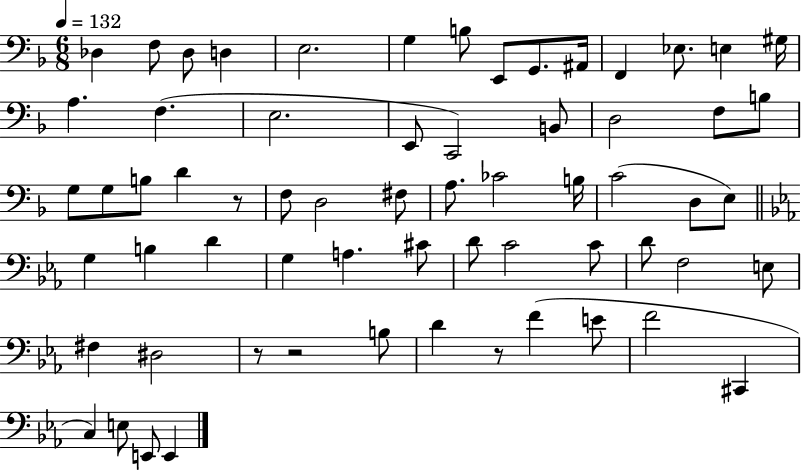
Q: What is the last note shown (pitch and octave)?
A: E2